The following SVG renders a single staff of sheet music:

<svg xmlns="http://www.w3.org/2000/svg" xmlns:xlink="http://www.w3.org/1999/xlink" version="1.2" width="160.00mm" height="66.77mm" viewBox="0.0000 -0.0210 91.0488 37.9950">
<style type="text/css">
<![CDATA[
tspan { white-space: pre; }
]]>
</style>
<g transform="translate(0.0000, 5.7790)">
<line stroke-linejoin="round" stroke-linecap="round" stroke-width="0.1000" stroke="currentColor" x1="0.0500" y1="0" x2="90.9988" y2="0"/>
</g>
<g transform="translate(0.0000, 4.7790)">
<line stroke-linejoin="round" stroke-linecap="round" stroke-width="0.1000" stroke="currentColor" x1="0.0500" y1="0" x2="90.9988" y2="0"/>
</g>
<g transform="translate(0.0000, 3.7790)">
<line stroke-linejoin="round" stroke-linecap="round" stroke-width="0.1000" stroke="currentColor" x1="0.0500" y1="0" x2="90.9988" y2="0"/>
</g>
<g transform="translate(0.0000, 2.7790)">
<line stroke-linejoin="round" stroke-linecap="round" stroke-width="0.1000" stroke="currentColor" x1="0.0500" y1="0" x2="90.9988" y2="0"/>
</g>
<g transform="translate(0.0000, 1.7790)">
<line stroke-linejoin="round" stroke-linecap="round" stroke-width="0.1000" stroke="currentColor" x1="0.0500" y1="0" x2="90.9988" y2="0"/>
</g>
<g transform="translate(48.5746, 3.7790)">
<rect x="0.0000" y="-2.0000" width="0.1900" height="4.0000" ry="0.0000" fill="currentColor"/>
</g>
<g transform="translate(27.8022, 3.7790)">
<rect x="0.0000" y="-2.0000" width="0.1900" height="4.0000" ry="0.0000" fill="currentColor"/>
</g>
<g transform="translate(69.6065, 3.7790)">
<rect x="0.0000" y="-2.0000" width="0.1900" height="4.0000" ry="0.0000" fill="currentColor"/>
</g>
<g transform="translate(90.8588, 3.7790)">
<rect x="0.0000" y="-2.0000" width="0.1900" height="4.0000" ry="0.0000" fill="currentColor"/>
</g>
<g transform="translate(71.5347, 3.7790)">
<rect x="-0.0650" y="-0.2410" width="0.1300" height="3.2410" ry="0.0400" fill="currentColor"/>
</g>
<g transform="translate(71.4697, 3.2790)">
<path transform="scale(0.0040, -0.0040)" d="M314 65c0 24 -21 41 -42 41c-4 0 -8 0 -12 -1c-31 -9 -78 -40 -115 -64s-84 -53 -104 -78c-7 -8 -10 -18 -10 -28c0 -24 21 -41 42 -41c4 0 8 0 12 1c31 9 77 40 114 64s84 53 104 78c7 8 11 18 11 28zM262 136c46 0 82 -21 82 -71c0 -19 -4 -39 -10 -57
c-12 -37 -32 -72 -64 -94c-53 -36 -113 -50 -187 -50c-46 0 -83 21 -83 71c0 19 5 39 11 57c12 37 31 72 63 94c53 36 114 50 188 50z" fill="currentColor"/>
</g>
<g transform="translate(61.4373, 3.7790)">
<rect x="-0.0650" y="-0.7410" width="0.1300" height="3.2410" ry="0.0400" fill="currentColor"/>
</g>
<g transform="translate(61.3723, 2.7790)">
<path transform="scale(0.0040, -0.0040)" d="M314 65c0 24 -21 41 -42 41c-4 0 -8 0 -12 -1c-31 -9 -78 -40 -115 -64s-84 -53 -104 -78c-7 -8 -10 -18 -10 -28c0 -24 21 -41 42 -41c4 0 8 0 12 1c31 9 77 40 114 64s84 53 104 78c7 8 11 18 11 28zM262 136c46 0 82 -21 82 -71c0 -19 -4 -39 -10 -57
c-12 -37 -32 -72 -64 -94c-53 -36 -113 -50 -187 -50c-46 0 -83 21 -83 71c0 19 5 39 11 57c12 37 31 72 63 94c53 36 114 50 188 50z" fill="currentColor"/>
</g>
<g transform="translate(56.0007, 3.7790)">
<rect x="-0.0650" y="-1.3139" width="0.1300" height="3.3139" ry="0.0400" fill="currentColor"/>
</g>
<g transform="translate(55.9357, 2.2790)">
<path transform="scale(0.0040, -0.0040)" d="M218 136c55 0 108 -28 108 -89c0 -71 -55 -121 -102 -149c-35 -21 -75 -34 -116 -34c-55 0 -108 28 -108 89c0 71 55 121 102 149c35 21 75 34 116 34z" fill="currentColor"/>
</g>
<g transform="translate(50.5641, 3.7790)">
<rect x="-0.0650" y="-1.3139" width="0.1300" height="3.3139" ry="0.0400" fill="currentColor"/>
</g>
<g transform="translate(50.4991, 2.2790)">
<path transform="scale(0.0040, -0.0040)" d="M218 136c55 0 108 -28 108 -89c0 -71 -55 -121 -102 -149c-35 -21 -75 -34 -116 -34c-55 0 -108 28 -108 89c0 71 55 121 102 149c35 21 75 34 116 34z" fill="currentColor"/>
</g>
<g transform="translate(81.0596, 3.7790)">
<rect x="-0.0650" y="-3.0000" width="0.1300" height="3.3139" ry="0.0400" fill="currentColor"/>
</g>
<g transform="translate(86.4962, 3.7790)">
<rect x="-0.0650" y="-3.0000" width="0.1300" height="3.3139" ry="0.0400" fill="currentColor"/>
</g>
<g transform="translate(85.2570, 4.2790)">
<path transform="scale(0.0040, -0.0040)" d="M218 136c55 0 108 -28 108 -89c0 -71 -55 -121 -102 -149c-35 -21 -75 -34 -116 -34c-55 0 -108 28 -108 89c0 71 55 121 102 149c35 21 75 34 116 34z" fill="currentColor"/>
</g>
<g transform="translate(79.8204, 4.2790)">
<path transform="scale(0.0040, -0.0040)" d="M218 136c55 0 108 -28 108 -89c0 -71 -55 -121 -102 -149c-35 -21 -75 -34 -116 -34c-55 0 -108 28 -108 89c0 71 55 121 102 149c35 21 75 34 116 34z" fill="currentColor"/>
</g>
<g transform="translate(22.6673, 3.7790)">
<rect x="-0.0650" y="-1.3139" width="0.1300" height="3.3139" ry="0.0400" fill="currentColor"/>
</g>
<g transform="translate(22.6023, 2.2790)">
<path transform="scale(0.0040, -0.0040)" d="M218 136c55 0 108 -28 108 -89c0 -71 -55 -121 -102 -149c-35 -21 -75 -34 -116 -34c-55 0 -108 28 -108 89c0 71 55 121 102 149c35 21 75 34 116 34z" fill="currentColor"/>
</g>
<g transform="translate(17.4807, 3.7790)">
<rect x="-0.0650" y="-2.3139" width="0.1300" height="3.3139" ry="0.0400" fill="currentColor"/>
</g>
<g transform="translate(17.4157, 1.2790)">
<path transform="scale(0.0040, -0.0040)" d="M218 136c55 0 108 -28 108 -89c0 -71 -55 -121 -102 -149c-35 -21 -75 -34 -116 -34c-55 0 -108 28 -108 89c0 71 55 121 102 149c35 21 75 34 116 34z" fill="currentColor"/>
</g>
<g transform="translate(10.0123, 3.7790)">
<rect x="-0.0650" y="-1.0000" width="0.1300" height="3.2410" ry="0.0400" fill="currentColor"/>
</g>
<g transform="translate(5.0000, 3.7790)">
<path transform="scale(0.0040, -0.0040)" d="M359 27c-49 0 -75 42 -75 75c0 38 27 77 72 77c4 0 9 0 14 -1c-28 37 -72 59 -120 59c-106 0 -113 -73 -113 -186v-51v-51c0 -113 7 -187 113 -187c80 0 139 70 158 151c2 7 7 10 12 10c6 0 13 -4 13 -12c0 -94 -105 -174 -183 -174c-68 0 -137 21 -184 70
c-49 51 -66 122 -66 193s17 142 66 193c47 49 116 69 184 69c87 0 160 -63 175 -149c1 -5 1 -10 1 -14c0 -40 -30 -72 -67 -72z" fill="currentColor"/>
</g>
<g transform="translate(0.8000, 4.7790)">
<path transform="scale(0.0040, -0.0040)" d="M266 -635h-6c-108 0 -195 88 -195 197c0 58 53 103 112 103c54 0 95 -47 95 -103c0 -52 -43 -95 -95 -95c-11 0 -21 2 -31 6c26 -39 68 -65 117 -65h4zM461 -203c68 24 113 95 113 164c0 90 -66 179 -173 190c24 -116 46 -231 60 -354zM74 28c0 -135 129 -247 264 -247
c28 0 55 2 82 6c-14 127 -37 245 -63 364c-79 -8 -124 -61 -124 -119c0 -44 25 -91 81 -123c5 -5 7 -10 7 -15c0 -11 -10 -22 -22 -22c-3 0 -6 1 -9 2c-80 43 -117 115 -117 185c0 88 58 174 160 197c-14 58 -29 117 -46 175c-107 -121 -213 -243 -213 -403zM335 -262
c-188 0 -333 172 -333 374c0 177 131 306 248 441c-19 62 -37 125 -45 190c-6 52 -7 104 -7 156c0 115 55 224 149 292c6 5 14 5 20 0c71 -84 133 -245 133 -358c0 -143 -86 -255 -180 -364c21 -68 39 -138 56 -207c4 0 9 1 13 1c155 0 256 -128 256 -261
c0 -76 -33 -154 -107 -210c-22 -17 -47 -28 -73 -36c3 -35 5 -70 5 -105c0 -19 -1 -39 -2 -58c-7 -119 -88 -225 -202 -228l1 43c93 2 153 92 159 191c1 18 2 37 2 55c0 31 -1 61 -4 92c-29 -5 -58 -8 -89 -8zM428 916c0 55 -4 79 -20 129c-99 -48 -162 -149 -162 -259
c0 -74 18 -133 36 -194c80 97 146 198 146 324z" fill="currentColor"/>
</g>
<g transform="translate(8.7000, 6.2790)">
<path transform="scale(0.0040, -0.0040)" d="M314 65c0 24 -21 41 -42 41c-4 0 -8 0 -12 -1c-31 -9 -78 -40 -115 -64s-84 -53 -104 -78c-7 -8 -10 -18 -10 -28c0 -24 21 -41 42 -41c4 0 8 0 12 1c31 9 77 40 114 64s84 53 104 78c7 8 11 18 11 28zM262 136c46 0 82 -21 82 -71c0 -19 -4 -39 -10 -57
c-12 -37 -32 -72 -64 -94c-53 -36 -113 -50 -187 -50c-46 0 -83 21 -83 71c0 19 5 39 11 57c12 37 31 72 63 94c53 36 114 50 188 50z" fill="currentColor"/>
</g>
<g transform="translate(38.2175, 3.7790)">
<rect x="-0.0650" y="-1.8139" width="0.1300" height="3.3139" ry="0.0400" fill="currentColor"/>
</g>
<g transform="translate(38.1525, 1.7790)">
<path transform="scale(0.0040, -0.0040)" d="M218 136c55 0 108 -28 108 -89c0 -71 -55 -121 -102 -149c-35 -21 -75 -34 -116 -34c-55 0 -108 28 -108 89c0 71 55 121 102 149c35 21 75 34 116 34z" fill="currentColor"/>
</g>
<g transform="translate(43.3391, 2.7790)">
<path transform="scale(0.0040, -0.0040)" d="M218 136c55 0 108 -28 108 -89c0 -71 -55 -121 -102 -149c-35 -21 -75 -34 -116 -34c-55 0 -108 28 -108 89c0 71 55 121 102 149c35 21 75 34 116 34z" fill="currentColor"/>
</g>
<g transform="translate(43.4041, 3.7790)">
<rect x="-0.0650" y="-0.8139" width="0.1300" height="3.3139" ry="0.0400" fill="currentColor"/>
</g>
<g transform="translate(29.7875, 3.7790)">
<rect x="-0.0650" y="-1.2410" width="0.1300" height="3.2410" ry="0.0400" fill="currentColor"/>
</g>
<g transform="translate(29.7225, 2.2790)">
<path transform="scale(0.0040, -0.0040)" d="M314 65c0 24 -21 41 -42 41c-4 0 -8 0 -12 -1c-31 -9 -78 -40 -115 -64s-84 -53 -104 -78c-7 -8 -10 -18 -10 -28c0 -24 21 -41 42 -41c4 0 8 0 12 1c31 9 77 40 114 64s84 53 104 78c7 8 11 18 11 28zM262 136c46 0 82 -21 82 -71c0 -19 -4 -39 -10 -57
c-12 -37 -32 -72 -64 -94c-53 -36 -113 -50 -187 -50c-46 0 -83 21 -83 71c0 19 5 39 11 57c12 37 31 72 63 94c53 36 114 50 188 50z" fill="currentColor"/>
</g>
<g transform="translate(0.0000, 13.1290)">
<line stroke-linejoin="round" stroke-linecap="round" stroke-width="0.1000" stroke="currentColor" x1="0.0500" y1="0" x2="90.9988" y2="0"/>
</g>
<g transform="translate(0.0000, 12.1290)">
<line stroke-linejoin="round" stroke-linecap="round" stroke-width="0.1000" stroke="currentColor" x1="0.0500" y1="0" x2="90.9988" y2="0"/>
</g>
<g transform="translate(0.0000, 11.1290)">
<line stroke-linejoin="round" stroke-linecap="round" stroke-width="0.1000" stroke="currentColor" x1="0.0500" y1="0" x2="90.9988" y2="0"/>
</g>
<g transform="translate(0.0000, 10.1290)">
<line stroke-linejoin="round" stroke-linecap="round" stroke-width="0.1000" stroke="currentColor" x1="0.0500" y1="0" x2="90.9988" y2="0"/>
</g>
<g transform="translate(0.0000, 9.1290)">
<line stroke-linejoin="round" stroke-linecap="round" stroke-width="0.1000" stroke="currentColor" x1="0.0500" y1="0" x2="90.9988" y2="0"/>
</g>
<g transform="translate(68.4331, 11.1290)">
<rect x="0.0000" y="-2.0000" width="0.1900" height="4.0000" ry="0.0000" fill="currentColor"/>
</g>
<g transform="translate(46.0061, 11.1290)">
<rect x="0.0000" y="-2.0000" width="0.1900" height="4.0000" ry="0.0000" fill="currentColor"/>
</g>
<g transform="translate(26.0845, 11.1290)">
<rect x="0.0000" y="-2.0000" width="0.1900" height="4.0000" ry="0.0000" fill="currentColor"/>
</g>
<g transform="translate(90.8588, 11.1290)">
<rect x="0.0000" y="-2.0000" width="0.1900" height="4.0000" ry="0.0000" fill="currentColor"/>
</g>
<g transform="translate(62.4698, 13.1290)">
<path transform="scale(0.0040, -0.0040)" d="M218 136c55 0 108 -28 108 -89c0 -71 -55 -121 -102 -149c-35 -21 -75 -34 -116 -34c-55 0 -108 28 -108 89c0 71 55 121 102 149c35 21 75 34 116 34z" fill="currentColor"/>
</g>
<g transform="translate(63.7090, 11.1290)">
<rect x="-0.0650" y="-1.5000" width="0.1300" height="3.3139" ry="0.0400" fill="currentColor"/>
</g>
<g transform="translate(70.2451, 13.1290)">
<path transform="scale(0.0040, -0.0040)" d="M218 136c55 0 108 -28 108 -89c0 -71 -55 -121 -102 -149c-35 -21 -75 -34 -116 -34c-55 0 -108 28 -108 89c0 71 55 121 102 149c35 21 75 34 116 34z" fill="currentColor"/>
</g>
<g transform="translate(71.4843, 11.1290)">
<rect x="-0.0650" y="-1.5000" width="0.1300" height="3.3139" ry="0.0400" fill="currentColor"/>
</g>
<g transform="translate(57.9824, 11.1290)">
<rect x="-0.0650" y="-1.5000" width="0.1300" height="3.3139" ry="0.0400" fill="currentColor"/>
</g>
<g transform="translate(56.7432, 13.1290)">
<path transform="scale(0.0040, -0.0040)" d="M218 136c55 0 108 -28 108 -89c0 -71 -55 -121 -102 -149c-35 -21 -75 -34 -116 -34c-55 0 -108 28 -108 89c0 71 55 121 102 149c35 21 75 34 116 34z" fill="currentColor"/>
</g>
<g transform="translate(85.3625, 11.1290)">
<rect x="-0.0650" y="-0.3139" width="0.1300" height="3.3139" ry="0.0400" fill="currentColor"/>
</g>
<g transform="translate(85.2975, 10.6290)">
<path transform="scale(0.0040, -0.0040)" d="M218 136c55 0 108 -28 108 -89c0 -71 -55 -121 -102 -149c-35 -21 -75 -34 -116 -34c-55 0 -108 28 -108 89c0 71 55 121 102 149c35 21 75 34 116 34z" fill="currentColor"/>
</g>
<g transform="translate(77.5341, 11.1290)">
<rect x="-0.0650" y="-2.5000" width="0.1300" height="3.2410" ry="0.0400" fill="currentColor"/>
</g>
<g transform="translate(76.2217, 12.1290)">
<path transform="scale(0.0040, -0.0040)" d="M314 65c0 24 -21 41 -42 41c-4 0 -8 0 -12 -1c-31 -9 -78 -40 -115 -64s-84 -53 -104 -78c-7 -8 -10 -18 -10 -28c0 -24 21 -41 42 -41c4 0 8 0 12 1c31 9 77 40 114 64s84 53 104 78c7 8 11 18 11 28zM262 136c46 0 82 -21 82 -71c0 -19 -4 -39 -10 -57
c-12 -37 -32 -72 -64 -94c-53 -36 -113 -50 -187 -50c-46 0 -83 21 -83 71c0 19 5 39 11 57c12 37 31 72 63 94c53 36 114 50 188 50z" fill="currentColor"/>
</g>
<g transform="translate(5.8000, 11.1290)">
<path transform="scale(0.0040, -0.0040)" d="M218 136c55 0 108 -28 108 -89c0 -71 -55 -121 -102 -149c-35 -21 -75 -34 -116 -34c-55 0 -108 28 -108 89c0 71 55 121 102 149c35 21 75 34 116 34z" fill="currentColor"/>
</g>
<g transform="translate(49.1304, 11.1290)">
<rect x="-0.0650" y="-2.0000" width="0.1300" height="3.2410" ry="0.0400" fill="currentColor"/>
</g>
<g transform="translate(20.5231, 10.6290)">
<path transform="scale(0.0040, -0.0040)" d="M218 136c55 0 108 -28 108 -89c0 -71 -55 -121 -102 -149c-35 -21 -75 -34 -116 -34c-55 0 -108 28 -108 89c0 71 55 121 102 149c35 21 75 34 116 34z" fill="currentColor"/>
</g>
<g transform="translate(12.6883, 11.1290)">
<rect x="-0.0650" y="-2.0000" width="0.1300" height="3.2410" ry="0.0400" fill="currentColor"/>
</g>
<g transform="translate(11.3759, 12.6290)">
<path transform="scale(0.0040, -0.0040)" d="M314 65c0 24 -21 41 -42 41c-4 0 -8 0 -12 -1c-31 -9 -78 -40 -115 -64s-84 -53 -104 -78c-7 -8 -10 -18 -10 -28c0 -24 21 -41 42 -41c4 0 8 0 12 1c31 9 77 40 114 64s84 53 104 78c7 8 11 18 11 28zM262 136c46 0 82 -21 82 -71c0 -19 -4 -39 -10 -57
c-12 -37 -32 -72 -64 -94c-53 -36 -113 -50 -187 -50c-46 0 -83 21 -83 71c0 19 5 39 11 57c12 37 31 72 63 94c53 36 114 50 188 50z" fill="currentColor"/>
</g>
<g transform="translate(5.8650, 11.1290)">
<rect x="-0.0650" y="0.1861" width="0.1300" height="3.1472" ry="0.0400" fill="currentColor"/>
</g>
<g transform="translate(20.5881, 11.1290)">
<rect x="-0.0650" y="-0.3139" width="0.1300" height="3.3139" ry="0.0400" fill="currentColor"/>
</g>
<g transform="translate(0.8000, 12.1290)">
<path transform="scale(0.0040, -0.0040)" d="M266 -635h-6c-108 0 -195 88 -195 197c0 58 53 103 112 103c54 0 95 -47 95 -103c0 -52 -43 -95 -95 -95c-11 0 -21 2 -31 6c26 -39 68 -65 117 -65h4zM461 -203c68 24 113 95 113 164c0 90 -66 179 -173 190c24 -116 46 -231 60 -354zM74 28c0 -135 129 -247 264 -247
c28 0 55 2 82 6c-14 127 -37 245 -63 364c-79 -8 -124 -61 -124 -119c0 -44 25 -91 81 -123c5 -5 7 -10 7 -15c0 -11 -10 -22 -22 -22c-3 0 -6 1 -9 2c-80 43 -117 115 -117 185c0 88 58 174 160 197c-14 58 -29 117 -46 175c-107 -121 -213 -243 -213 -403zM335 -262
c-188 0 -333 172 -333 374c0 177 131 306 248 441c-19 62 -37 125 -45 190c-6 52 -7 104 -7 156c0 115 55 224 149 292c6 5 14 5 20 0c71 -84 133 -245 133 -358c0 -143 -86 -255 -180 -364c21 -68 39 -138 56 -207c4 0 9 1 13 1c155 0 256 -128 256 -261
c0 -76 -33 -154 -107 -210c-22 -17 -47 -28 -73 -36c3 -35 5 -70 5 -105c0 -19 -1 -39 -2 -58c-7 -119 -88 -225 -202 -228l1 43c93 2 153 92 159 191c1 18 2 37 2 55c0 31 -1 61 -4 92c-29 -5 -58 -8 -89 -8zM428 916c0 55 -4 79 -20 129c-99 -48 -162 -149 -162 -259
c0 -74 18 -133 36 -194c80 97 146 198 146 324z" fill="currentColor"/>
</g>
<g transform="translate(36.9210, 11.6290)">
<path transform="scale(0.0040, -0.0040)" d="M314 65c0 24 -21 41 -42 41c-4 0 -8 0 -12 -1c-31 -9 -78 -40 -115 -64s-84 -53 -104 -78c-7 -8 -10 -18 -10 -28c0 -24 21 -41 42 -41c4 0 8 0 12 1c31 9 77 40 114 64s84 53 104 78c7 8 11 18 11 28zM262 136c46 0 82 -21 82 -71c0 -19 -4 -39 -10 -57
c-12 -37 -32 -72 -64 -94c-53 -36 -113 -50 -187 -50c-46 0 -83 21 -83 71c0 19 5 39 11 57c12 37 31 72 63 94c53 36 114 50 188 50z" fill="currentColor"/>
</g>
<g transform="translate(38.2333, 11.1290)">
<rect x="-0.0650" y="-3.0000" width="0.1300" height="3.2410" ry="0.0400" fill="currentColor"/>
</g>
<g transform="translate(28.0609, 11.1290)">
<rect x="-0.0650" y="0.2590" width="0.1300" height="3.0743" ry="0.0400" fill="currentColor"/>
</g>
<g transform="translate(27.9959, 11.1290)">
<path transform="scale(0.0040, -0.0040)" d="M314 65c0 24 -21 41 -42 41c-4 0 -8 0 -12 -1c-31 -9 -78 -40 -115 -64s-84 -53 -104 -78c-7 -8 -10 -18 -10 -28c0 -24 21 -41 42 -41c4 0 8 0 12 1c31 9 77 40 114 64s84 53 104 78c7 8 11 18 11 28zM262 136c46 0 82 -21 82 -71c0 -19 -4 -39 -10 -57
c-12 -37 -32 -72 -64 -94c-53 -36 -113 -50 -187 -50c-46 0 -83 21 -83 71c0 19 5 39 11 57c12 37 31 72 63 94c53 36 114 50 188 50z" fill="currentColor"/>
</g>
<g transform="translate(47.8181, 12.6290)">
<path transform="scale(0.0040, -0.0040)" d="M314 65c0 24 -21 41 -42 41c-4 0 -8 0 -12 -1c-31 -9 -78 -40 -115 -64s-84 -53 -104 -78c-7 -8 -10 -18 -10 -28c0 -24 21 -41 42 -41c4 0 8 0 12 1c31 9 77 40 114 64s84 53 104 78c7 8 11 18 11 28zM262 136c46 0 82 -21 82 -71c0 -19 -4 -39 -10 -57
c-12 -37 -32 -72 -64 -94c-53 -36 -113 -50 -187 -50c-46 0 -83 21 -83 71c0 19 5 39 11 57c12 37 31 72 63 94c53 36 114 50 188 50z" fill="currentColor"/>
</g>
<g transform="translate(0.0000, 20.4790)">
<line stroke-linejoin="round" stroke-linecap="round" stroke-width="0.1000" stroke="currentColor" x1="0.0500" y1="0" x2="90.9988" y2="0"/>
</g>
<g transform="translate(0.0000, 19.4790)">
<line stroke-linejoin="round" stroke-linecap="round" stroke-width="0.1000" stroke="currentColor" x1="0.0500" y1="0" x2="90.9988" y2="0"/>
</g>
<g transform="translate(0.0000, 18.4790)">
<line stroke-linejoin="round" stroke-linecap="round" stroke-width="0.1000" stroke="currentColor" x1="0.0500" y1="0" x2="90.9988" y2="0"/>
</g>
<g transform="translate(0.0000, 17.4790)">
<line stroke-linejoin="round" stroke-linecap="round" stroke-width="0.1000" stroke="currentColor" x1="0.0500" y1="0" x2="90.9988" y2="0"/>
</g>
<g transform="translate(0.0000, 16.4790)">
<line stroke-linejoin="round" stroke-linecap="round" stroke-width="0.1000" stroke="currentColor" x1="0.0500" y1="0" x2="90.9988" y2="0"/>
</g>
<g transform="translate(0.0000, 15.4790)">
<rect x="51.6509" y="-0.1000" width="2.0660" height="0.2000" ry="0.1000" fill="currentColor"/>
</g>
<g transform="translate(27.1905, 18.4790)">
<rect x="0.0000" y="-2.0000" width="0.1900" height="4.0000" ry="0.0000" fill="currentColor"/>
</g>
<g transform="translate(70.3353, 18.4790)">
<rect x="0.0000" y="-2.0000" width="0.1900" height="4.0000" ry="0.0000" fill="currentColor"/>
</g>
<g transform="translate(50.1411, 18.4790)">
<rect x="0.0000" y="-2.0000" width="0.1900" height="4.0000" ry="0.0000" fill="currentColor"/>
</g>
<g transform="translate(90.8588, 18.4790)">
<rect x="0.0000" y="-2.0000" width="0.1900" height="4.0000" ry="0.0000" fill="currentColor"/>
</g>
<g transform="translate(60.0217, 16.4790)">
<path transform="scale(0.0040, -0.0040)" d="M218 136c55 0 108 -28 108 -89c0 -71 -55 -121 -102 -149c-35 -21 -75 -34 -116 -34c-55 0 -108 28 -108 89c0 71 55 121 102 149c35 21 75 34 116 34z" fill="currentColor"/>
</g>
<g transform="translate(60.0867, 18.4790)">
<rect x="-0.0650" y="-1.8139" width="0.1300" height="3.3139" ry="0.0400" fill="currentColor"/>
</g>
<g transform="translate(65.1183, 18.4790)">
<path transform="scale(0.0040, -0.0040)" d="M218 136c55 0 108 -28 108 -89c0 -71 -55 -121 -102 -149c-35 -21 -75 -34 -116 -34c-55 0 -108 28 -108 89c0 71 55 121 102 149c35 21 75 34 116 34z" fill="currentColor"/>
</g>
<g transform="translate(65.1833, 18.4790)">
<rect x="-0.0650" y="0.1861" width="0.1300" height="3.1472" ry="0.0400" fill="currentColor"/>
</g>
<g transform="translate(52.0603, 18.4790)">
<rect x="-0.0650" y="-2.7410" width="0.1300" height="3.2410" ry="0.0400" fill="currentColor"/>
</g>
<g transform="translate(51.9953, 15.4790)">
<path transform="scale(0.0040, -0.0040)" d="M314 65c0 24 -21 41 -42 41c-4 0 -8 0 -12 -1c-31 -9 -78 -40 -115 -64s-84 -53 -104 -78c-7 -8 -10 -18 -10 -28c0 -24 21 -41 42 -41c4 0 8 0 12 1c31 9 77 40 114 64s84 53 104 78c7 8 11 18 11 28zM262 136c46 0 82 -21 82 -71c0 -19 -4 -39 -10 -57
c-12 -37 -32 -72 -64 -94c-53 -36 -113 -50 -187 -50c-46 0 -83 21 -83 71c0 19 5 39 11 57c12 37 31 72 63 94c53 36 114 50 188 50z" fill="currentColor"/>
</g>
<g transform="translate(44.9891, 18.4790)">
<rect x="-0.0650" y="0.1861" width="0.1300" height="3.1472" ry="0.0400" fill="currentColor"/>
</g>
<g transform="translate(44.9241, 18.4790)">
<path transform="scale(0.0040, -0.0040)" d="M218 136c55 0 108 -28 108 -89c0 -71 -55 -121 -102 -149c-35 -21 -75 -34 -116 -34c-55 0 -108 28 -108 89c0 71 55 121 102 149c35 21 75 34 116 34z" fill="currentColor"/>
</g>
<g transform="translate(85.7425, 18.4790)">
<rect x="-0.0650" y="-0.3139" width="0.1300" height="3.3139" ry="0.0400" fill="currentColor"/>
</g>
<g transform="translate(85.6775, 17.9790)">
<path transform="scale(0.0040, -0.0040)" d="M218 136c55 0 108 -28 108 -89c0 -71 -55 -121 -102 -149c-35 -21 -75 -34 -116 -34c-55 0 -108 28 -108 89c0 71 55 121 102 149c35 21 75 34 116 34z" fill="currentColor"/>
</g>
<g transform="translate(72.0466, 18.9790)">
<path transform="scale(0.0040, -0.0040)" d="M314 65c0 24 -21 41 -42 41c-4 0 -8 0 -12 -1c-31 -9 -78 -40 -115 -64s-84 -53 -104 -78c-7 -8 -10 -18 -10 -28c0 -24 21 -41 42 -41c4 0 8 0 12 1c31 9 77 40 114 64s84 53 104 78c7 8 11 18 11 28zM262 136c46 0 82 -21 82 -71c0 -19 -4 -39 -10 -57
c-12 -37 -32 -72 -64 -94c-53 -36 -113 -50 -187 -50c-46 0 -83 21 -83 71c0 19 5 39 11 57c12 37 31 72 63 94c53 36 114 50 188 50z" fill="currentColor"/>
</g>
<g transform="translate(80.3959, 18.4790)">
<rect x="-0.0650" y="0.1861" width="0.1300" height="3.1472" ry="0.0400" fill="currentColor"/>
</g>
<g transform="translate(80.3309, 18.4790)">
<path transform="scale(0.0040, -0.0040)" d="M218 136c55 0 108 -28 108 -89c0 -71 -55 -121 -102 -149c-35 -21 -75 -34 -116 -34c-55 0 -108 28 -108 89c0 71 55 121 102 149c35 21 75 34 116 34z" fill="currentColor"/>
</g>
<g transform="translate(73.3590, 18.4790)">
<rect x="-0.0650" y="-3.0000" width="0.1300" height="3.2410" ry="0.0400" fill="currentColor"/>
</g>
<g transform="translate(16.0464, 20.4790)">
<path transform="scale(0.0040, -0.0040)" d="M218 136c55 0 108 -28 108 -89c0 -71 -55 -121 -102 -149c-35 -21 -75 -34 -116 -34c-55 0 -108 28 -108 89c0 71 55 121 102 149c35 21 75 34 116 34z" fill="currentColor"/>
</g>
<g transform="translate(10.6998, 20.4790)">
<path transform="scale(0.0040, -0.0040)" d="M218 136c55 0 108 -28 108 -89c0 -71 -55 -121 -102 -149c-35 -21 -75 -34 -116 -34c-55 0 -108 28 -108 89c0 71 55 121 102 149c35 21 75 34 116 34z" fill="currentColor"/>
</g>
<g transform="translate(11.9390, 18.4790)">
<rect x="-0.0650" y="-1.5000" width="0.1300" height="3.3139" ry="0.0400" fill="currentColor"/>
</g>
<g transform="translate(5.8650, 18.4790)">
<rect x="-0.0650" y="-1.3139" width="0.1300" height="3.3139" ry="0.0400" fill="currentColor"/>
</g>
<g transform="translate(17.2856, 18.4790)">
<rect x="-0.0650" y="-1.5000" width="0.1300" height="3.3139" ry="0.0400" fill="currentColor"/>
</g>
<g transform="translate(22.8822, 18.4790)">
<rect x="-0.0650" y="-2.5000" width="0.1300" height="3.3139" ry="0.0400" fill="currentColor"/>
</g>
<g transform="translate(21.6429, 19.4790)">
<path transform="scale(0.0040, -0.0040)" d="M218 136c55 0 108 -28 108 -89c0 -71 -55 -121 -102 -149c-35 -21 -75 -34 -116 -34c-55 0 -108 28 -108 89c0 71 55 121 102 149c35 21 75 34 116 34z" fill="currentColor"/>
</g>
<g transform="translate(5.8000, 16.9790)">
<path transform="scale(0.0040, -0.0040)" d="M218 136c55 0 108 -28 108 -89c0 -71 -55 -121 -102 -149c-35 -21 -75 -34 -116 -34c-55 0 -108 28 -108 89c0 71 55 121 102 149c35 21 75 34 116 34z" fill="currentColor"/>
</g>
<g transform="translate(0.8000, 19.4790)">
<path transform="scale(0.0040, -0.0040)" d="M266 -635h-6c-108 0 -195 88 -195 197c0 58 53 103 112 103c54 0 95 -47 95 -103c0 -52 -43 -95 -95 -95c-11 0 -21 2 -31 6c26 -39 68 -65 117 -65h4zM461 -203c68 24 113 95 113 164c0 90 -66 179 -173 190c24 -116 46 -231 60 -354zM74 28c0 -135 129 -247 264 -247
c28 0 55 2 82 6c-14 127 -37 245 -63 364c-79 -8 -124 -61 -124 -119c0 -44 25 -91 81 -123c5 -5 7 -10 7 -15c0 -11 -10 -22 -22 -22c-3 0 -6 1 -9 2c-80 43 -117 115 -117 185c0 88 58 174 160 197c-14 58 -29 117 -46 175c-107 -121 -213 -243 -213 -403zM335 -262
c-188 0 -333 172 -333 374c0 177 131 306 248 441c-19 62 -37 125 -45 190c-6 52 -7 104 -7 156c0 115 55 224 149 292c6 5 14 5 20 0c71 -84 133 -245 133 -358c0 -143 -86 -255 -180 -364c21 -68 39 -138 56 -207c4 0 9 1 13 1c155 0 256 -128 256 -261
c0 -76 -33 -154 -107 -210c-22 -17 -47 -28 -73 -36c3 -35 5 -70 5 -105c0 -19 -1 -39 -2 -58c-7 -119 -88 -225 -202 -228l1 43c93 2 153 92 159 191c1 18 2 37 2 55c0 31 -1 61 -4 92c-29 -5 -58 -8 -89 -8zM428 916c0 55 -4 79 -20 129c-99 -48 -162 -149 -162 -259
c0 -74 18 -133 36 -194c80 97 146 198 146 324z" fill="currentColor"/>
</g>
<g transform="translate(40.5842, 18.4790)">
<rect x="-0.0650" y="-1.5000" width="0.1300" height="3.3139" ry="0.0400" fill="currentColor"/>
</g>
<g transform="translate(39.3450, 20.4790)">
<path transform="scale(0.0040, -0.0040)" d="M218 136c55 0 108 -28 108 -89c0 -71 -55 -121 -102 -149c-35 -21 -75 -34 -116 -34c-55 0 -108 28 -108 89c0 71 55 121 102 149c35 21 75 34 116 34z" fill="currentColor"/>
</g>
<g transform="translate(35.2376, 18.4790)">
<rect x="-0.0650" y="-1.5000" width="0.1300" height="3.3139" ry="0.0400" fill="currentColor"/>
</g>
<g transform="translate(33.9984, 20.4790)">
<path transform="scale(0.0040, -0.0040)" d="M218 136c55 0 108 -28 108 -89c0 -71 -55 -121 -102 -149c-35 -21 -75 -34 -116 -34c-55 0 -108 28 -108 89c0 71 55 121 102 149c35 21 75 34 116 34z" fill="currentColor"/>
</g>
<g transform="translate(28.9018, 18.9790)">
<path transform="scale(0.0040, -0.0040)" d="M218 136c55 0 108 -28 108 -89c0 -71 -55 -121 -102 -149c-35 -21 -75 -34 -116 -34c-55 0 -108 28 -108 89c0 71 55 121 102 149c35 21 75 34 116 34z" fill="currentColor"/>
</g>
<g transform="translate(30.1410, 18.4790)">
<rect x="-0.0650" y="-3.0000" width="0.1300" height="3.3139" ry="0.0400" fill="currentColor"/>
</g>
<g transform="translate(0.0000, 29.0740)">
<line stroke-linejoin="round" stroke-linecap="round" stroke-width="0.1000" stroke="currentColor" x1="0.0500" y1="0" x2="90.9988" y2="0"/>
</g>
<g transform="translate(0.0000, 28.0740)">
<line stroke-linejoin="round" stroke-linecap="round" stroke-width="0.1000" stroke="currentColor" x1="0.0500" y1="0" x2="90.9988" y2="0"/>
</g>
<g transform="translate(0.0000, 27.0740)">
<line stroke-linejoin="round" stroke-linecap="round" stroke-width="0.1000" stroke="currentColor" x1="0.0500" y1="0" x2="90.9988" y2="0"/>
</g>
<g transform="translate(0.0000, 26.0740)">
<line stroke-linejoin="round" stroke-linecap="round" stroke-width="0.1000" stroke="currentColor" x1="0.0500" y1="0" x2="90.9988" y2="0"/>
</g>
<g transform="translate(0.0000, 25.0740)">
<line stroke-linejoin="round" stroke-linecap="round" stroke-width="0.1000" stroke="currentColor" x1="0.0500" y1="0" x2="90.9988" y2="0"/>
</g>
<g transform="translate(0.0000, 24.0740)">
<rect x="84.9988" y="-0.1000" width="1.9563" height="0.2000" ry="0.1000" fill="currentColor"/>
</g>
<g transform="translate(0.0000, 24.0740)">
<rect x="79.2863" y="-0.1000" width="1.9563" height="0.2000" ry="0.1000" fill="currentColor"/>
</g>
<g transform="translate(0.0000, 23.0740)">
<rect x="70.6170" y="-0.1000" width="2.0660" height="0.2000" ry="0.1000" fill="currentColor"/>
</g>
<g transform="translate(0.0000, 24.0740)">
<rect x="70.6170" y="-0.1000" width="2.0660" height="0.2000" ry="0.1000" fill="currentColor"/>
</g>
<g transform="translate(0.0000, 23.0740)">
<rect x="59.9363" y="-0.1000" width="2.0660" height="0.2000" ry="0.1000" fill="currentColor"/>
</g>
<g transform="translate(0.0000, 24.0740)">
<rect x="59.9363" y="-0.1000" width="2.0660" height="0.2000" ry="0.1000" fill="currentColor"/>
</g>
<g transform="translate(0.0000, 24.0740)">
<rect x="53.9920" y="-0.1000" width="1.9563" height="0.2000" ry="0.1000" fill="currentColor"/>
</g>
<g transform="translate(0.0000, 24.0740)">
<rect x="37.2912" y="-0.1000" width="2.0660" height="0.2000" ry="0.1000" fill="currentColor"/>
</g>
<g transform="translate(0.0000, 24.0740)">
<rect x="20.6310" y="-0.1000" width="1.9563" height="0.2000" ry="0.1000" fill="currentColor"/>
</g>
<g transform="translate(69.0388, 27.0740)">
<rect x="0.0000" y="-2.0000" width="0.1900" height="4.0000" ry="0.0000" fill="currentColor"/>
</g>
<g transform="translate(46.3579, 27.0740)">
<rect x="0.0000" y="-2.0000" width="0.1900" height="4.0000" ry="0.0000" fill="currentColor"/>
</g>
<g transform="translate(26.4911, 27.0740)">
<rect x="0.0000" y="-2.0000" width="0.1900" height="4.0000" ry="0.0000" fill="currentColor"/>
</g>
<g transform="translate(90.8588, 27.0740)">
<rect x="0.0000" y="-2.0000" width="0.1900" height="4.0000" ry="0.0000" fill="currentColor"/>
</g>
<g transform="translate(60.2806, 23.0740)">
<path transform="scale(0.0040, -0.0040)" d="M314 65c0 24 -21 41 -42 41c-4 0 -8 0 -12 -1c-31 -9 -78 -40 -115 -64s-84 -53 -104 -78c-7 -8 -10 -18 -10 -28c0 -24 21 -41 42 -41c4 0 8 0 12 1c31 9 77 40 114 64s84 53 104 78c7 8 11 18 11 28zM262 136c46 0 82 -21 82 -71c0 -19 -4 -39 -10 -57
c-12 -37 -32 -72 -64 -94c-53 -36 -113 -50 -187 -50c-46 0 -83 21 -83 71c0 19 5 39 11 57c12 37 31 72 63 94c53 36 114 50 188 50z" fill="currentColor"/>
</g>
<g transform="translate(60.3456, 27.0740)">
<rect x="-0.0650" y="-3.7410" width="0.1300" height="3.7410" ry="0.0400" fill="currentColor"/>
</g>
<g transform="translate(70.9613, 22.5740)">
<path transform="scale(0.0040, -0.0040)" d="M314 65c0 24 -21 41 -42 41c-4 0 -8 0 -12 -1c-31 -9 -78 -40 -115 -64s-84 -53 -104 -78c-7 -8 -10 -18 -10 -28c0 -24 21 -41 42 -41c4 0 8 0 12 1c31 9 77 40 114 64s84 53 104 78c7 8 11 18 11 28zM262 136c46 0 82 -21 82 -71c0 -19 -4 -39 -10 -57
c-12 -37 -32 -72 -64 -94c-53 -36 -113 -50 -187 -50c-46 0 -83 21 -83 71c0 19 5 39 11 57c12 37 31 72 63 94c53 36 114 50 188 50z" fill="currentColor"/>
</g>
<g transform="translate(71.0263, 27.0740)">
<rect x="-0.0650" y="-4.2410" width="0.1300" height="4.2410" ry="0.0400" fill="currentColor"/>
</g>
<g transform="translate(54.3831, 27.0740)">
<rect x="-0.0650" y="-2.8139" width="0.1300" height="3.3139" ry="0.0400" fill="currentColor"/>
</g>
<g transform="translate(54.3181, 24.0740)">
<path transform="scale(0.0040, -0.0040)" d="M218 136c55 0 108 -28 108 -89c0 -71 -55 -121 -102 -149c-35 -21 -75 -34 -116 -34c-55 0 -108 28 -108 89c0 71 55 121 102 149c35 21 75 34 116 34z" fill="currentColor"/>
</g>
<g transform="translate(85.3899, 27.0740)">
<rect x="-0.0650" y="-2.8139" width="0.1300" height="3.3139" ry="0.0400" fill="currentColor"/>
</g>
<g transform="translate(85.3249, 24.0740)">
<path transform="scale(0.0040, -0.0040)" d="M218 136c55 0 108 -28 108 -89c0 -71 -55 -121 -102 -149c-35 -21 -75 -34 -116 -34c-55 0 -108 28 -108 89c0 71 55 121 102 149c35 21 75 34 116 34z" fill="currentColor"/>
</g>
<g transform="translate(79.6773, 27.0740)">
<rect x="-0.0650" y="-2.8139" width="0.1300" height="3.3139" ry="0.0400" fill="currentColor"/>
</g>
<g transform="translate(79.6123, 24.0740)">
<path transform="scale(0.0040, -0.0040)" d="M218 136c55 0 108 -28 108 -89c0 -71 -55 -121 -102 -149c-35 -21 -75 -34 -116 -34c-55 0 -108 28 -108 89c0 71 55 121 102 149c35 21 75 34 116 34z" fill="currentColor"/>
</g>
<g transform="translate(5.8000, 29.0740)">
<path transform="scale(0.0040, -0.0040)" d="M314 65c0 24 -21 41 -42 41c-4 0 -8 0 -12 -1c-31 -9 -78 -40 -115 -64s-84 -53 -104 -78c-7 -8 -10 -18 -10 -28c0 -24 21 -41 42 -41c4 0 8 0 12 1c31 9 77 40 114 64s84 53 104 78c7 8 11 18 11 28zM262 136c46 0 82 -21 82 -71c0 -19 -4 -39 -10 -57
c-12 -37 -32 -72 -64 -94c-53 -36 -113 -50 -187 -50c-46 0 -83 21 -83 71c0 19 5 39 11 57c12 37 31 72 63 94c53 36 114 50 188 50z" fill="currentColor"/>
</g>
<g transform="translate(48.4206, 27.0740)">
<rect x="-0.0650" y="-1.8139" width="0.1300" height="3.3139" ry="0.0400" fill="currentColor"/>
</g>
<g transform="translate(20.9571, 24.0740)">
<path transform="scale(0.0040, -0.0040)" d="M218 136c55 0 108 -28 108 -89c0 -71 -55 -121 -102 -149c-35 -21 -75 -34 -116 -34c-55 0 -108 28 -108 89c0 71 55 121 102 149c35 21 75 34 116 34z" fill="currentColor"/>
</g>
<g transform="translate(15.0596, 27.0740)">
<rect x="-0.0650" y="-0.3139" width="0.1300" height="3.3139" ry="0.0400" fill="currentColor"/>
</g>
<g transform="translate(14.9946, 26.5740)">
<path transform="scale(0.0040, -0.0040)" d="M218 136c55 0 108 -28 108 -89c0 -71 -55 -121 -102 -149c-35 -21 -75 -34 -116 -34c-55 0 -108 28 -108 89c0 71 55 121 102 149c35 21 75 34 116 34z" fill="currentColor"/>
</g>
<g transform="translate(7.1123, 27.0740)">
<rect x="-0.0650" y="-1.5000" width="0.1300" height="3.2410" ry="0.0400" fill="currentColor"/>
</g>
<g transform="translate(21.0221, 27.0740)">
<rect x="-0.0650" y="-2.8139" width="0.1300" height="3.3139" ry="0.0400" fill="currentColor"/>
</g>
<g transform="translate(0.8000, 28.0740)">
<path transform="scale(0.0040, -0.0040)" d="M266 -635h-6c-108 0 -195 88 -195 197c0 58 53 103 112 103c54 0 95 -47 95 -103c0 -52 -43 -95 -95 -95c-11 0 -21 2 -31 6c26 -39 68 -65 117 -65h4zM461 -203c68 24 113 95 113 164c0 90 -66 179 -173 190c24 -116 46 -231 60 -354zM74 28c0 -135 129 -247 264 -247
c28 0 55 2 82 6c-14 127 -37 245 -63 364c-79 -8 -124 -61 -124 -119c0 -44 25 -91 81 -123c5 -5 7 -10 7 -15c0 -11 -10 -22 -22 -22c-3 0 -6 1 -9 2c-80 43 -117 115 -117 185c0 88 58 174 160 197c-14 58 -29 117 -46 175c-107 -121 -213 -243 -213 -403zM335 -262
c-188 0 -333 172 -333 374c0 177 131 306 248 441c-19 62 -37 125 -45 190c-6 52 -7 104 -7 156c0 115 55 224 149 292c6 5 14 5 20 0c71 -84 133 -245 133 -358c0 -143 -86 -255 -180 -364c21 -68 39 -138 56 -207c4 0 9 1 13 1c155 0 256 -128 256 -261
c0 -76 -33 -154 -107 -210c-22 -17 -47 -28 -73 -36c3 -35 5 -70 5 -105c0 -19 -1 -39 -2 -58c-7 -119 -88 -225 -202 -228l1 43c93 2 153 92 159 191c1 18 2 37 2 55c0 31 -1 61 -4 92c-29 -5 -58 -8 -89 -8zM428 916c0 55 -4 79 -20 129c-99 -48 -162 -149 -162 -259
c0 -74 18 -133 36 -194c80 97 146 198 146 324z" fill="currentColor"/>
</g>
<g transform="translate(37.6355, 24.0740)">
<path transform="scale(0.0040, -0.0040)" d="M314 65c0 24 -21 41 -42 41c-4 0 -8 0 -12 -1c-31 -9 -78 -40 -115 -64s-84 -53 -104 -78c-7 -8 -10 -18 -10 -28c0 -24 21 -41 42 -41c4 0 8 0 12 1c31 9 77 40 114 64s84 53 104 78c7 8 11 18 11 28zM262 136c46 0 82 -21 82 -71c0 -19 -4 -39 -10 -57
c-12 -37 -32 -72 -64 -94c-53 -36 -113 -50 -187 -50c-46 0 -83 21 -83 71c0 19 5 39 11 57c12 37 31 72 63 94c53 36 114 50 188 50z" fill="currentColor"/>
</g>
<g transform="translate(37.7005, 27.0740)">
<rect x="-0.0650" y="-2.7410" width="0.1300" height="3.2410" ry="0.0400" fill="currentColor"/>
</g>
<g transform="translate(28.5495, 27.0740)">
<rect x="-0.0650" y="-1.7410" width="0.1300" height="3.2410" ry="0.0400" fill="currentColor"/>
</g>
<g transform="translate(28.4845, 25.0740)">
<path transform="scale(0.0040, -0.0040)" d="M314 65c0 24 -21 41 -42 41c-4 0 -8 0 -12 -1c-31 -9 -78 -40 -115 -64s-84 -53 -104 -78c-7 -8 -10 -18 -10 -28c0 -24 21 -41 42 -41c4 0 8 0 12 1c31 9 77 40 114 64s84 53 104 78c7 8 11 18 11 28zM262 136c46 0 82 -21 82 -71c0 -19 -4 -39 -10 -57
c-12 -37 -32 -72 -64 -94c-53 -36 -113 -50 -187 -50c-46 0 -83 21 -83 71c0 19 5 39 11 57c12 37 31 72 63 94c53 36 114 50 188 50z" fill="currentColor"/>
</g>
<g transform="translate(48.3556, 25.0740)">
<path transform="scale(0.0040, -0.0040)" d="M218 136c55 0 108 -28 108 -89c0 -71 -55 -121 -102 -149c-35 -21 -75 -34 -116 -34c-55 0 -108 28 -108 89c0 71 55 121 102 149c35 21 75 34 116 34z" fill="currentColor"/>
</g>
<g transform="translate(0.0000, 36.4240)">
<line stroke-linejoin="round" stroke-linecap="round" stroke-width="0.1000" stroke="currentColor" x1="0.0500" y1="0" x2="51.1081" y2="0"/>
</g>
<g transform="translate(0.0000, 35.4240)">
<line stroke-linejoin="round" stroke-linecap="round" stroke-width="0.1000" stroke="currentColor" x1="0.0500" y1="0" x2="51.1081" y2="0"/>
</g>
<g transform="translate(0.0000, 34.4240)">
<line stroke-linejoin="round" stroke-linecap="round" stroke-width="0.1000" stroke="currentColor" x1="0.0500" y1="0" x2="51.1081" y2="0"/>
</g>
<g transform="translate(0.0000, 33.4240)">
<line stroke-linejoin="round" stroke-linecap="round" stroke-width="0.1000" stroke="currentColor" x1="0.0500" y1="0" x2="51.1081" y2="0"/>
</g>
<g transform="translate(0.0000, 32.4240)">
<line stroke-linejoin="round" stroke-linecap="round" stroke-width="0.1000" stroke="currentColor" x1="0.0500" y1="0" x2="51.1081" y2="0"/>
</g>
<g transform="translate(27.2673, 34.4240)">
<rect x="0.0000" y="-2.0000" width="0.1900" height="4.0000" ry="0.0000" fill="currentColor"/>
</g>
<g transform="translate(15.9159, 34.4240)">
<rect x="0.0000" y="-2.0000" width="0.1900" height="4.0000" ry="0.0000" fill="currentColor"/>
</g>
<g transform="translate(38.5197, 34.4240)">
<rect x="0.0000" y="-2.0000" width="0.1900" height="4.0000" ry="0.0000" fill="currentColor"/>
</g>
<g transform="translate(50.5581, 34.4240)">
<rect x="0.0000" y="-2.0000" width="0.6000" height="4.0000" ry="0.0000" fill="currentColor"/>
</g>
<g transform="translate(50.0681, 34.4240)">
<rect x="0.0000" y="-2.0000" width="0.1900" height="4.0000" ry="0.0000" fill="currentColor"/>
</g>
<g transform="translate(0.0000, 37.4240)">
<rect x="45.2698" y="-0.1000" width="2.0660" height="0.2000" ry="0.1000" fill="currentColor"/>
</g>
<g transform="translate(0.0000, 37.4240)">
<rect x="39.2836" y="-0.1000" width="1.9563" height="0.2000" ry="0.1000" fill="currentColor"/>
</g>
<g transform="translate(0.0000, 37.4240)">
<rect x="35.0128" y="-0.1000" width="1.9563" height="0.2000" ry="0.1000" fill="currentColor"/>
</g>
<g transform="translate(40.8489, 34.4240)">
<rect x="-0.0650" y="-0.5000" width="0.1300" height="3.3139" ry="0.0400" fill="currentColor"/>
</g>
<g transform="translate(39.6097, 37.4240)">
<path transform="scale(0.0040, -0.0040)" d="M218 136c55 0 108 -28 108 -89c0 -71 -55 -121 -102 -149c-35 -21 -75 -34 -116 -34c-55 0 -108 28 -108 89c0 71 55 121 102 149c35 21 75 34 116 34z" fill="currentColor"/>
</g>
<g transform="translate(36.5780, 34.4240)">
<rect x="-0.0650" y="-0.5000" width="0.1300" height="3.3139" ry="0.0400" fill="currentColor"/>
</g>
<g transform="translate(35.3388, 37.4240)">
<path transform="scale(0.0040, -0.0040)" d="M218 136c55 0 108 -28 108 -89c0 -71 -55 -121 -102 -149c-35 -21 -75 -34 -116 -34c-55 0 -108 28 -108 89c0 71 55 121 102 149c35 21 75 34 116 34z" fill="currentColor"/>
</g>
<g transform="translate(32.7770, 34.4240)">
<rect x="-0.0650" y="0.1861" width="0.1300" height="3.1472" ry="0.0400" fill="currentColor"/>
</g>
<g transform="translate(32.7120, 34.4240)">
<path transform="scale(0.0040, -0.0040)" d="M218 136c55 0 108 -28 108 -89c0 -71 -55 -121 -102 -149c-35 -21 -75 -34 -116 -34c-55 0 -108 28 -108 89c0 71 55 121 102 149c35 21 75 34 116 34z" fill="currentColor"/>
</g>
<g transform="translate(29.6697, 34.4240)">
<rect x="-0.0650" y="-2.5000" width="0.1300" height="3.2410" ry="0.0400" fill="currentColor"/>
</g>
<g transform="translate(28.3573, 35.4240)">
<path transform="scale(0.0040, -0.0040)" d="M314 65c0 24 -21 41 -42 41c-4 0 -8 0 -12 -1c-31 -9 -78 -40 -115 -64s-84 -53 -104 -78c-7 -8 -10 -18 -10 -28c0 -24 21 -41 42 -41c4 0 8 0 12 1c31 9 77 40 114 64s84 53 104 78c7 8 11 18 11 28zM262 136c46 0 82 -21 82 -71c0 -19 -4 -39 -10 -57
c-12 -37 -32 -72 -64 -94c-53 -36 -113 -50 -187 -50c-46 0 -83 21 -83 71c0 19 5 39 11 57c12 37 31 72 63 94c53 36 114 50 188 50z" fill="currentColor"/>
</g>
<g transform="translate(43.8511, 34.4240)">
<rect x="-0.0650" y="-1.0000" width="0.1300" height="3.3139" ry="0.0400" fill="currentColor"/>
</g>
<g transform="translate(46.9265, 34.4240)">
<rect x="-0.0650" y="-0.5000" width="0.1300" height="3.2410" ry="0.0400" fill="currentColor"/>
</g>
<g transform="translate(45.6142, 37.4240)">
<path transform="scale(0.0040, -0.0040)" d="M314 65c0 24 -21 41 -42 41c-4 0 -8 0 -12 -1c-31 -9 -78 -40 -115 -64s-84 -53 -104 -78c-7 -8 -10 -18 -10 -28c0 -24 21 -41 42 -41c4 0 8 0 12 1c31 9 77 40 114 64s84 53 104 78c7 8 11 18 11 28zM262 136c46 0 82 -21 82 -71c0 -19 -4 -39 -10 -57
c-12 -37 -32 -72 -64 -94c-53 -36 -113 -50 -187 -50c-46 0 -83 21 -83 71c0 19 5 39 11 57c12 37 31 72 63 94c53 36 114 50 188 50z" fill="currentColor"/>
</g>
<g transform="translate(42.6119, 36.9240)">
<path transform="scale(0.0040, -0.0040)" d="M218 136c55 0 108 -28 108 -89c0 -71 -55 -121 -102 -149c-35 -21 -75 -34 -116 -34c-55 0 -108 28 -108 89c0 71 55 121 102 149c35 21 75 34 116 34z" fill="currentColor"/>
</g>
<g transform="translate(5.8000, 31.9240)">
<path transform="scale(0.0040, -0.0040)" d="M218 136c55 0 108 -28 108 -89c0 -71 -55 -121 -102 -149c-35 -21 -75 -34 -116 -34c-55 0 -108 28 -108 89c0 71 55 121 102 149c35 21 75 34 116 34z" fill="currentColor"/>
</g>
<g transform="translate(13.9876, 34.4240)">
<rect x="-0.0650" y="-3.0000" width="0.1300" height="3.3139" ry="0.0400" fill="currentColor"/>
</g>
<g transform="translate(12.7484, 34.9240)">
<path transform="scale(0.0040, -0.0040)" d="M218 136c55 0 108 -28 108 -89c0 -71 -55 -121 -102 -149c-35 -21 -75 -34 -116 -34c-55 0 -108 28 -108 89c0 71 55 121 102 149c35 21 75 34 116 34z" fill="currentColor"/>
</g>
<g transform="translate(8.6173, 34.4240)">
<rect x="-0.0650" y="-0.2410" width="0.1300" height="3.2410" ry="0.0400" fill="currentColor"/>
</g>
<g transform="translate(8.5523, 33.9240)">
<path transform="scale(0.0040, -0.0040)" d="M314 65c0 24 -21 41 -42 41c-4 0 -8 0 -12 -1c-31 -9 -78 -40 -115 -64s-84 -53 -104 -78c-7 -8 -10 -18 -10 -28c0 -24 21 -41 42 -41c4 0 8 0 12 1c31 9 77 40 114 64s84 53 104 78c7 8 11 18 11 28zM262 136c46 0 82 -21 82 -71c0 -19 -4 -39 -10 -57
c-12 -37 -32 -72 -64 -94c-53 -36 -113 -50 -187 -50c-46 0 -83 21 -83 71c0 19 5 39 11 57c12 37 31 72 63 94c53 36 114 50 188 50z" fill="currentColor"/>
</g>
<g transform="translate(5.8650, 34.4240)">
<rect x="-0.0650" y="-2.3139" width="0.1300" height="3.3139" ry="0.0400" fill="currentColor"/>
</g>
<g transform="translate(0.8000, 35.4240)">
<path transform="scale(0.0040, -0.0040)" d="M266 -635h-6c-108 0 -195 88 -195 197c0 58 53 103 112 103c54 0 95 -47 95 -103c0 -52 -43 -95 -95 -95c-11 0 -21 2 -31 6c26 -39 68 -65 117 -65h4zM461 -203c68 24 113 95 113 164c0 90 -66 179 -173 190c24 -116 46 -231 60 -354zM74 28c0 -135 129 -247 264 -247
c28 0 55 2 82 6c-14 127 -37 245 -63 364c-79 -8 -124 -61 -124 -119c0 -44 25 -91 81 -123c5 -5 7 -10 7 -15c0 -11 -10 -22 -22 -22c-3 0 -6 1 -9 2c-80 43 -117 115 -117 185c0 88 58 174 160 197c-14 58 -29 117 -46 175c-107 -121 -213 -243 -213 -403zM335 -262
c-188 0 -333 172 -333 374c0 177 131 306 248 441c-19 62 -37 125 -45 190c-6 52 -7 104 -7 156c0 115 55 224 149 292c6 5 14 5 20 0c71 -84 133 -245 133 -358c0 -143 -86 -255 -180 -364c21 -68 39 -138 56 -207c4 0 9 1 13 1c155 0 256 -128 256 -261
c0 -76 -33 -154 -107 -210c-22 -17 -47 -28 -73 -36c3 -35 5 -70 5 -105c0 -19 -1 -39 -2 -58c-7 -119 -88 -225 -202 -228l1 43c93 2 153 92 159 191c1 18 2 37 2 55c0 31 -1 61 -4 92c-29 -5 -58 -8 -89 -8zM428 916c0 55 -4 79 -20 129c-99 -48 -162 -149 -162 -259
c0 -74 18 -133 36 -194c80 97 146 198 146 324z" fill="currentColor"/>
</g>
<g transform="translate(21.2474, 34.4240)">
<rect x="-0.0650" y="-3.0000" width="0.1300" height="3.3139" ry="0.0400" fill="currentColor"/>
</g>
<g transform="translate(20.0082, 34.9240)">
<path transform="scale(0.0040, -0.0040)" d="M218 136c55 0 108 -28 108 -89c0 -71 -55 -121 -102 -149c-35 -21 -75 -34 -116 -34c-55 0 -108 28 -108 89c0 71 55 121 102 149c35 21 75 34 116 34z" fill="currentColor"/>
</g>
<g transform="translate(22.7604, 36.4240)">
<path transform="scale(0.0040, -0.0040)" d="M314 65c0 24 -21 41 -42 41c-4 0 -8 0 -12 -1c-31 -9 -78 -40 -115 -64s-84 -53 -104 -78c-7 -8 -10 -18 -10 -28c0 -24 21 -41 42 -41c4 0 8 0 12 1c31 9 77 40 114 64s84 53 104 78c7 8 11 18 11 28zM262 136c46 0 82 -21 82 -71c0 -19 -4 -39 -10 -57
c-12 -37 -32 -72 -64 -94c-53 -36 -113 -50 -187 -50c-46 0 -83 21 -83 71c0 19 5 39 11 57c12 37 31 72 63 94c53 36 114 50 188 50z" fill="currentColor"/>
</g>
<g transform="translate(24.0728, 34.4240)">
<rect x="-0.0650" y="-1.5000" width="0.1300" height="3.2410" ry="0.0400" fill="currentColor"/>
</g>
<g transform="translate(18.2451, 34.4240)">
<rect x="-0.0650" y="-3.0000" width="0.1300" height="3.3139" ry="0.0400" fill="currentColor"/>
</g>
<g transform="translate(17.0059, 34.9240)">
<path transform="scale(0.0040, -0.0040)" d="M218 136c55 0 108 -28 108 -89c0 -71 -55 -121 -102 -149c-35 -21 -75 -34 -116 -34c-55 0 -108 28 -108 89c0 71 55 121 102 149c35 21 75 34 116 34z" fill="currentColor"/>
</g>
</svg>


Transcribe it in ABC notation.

X:1
T:
M:C
L:1/8
K:C
D4 g2 e2 | e4 f2 d2 | e2 e2 d4 | c4 A2 A2 |
B2 F4 c2 | B4 A4 | F4 E2 E2 | E2 G4 c2 |
e2 E2 E2 G2 | A2 E2 E2 B2 | a4 f2 B2 | A4 B2 c2 |
E4 c2 a2 | f4 a4 | f2 a2 c'4 | d'4 a2 a2 |
g2 c4 A2 | A2 A2 E4 | G4 B2 C2 | C2 D2 C4 |]